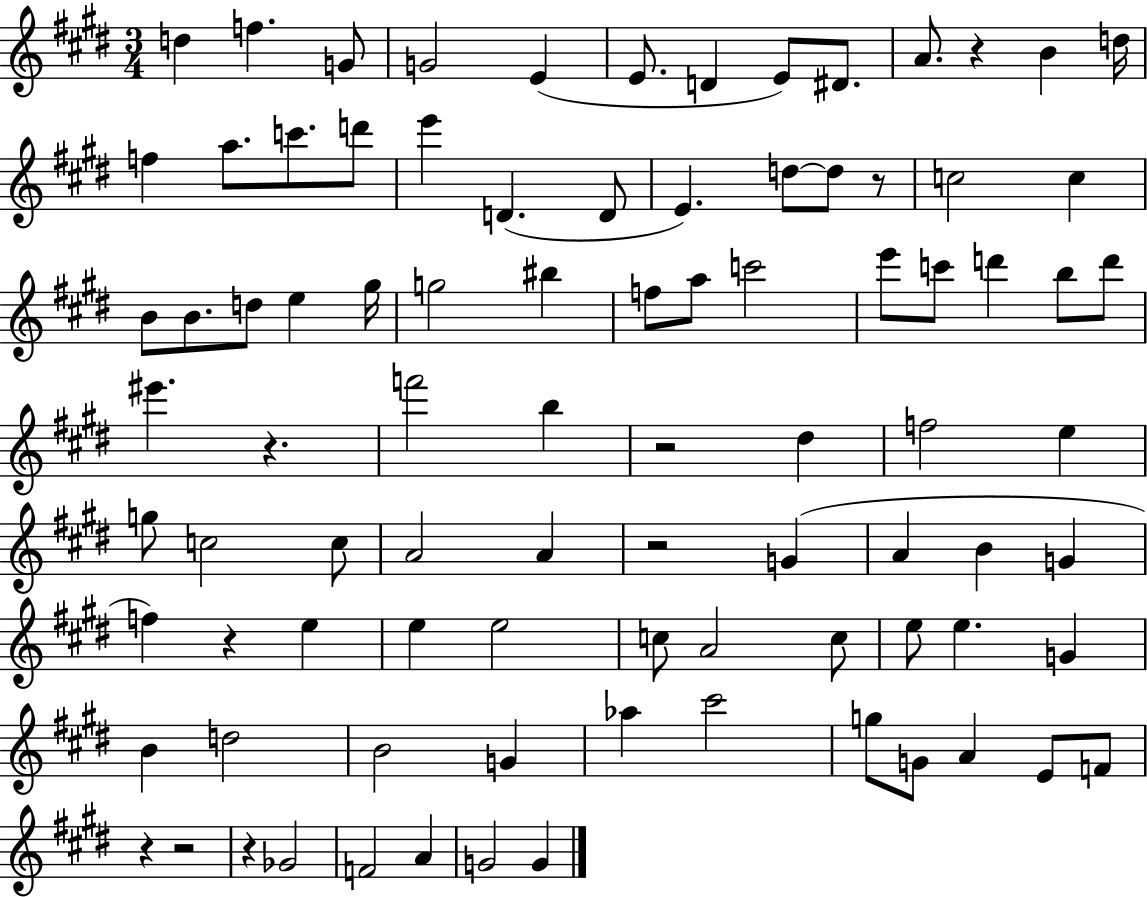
X:1
T:
M:3/4
L:1/8
K:E
=d2 =f3 =G | =G4 (E2 | E3/2 =D2 E) ^D3/2 | A3/2 z2 B2 =d/2 |
=f2 a3/2 =c'3/2 =d' | e'2 (=D3 =D | E3) =d- =d z | =c4 =c2 |
B B3/2 =d e2 g/2 | =g4 ^b2 | =f a =c'4 | e' =c' =d'2 b =d' |
^e'3 z3 | =f'4 b2 | z4 d2 | =f4 e2 |
=g =c4 =c | A4 A2 | z4 (=G2 | A2 B2 =G2 |
=f2) z2 e2 | e2 e4 | =c A4 =c | e e3 =G2 |
B2 =d4 | B4 =G2 | _a2 c'4 | =g =G A2 E =F |
z2 z4 | z2 _G4 | =F4 A2 | =G4 =G2 |]